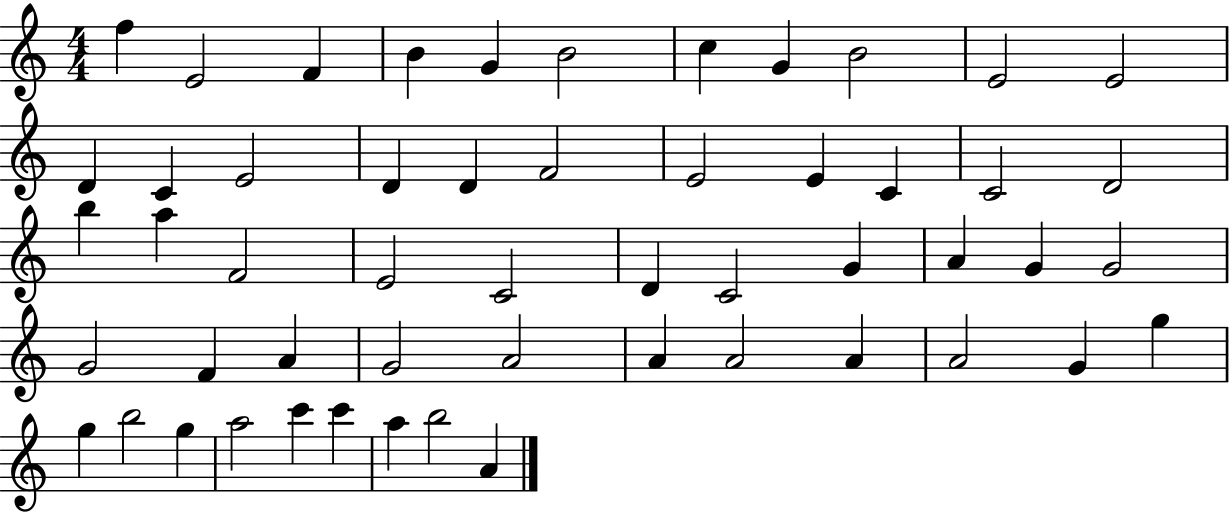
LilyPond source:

{
  \clef treble
  \numericTimeSignature
  \time 4/4
  \key c \major
  f''4 e'2 f'4 | b'4 g'4 b'2 | c''4 g'4 b'2 | e'2 e'2 | \break d'4 c'4 e'2 | d'4 d'4 f'2 | e'2 e'4 c'4 | c'2 d'2 | \break b''4 a''4 f'2 | e'2 c'2 | d'4 c'2 g'4 | a'4 g'4 g'2 | \break g'2 f'4 a'4 | g'2 a'2 | a'4 a'2 a'4 | a'2 g'4 g''4 | \break g''4 b''2 g''4 | a''2 c'''4 c'''4 | a''4 b''2 a'4 | \bar "|."
}